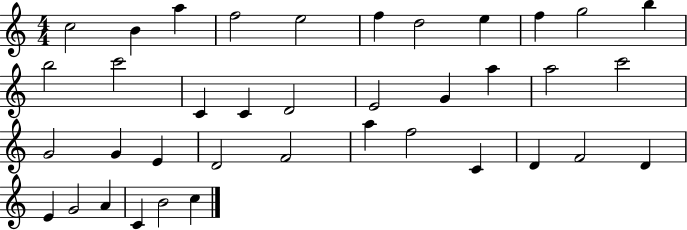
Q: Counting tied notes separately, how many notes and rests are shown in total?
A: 38